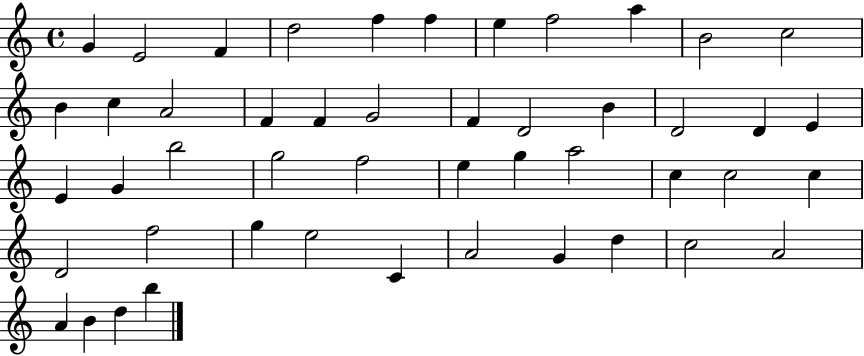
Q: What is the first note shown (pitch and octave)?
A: G4